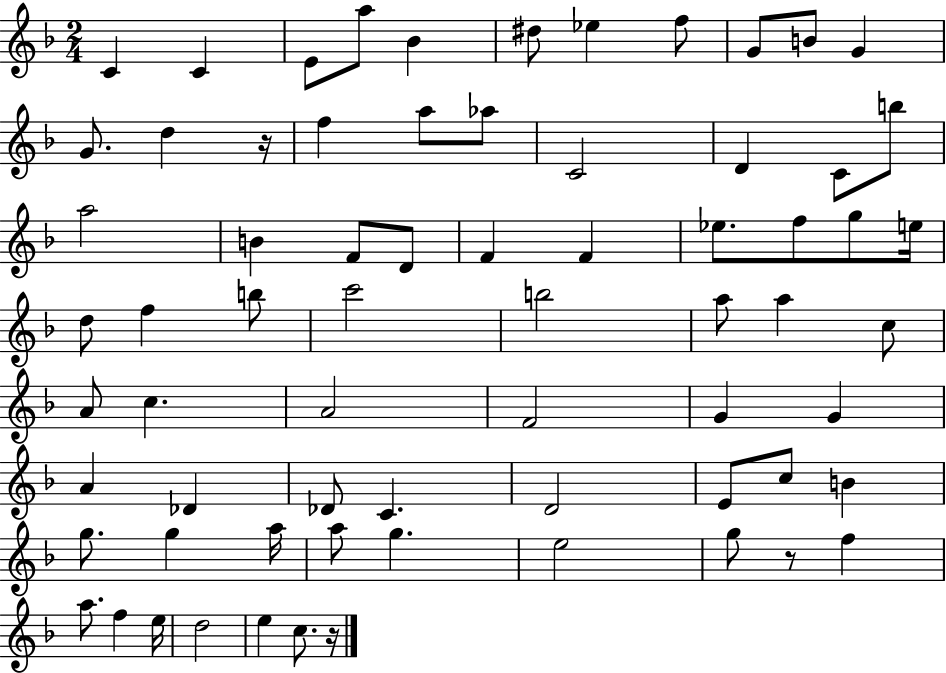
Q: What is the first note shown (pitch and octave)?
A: C4